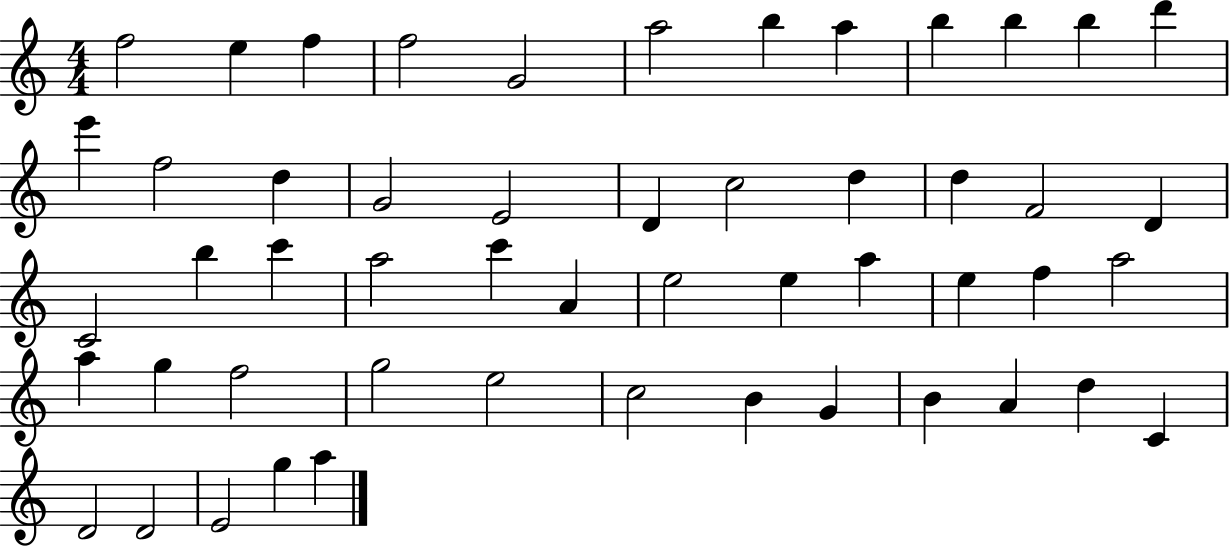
F5/h E5/q F5/q F5/h G4/h A5/h B5/q A5/q B5/q B5/q B5/q D6/q E6/q F5/h D5/q G4/h E4/h D4/q C5/h D5/q D5/q F4/h D4/q C4/h B5/q C6/q A5/h C6/q A4/q E5/h E5/q A5/q E5/q F5/q A5/h A5/q G5/q F5/h G5/h E5/h C5/h B4/q G4/q B4/q A4/q D5/q C4/q D4/h D4/h E4/h G5/q A5/q